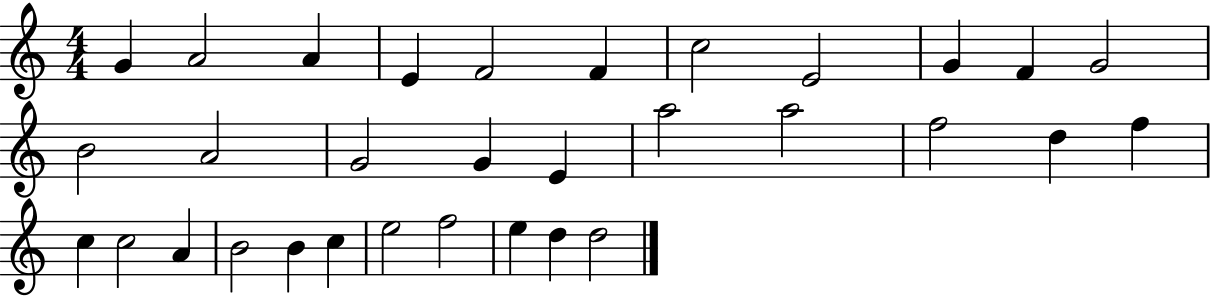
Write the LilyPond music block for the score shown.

{
  \clef treble
  \numericTimeSignature
  \time 4/4
  \key c \major
  g'4 a'2 a'4 | e'4 f'2 f'4 | c''2 e'2 | g'4 f'4 g'2 | \break b'2 a'2 | g'2 g'4 e'4 | a''2 a''2 | f''2 d''4 f''4 | \break c''4 c''2 a'4 | b'2 b'4 c''4 | e''2 f''2 | e''4 d''4 d''2 | \break \bar "|."
}